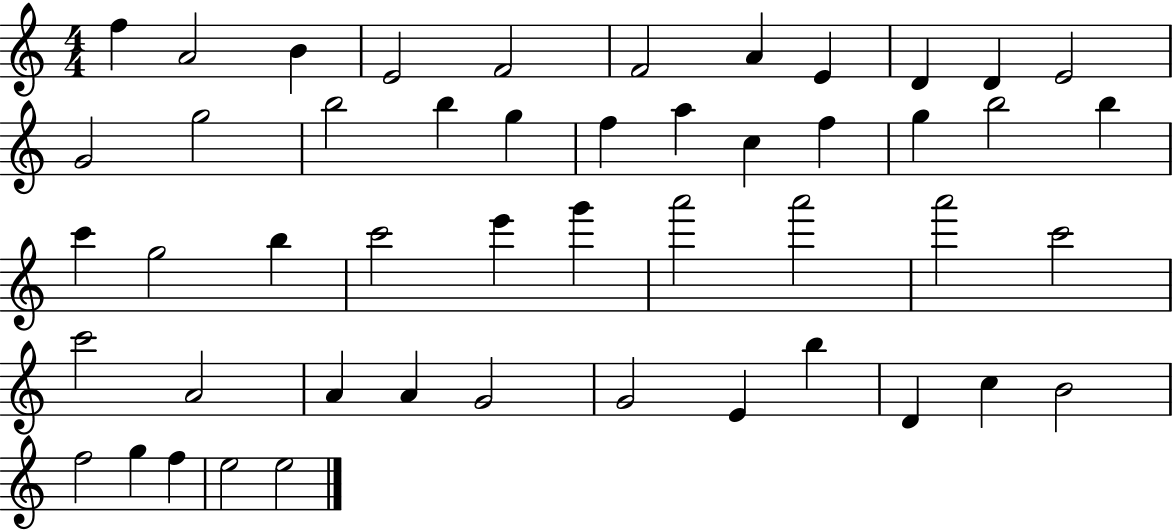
{
  \clef treble
  \numericTimeSignature
  \time 4/4
  \key c \major
  f''4 a'2 b'4 | e'2 f'2 | f'2 a'4 e'4 | d'4 d'4 e'2 | \break g'2 g''2 | b''2 b''4 g''4 | f''4 a''4 c''4 f''4 | g''4 b''2 b''4 | \break c'''4 g''2 b''4 | c'''2 e'''4 g'''4 | a'''2 a'''2 | a'''2 c'''2 | \break c'''2 a'2 | a'4 a'4 g'2 | g'2 e'4 b''4 | d'4 c''4 b'2 | \break f''2 g''4 f''4 | e''2 e''2 | \bar "|."
}